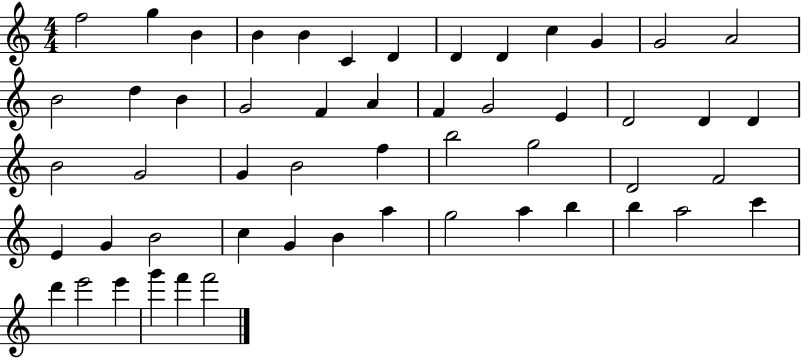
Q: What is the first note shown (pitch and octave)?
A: F5